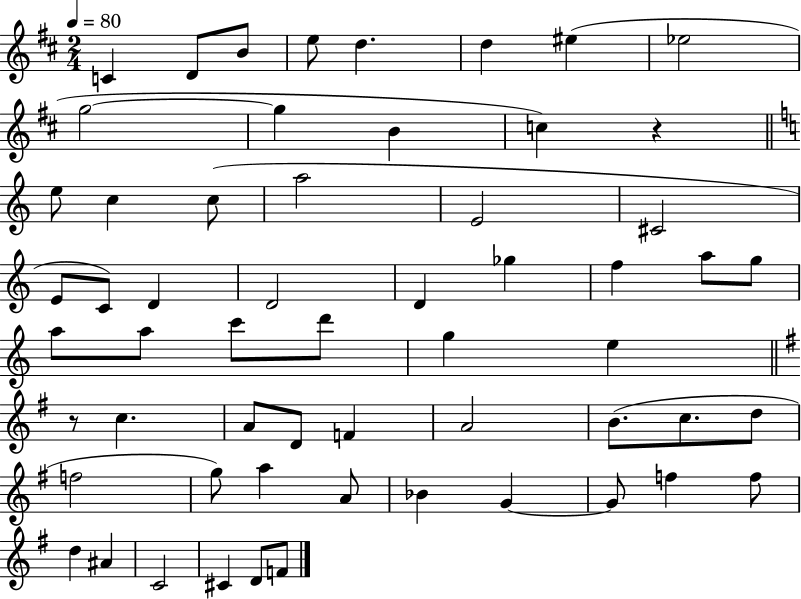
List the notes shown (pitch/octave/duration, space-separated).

C4/q D4/e B4/e E5/e D5/q. D5/q E#5/q Eb5/h G5/h G5/q B4/q C5/q R/q E5/e C5/q C5/e A5/h E4/h C#4/h E4/e C4/e D4/q D4/h D4/q Gb5/q F5/q A5/e G5/e A5/e A5/e C6/e D6/e G5/q E5/q R/e C5/q. A4/e D4/e F4/q A4/h B4/e. C5/e. D5/e F5/h G5/e A5/q A4/e Bb4/q G4/q G4/e F5/q F5/e D5/q A#4/q C4/h C#4/q D4/e F4/e